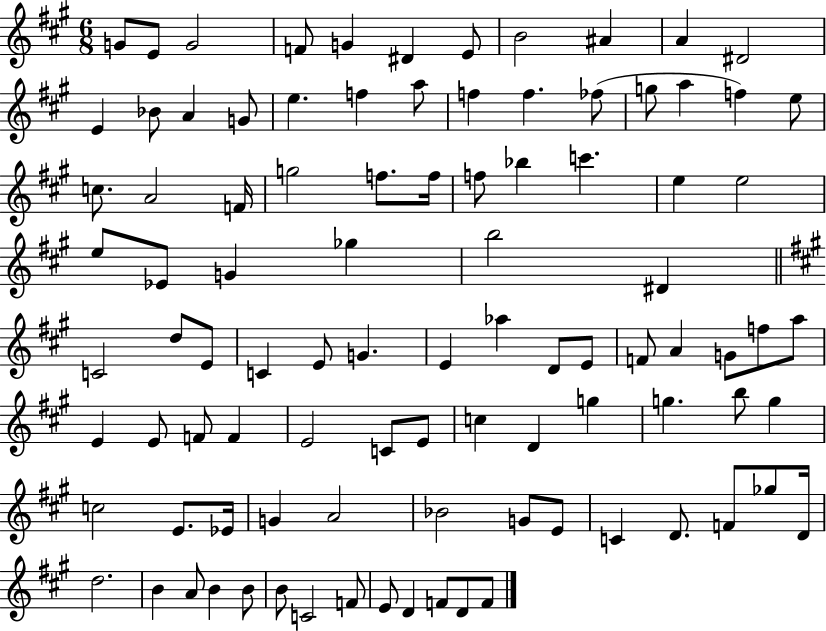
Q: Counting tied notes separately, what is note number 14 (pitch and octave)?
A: A4